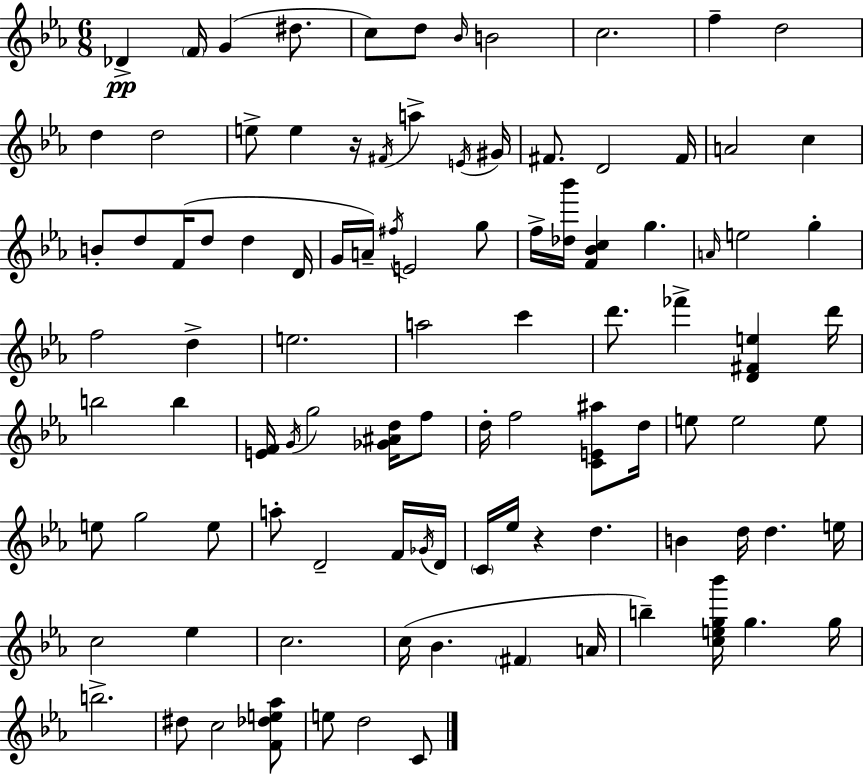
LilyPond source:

{
  \clef treble
  \numericTimeSignature
  \time 6/8
  \key ees \major
  des'4->\pp \parenthesize f'16 g'4( dis''8. | c''8) d''8 \grace { bes'16 } b'2 | c''2. | f''4-- d''2 | \break d''4 d''2 | e''8-> e''4 r16 \acciaccatura { fis'16 } a''4-> \acciaccatura { e'16 } gis'16 | fis'8. d'2 fis'16 | a'2 c''4 | \break b'8-. d''8 f'16( d''8 d''4 d'16 | g'16 a'16--) \acciaccatura { fis''16 } e'2 g''8 | f''16-> <des'' bes'''>16 <f' bes' c''>4 g''4. | \grace { a'16 } e''2 g''4-. | \break f''2 d''4-> | e''2. | a''2 c'''4 | d'''8. fes'''4-> <d' fis' e''>4 d'''16 | \break b''2 b''4 | <e' f'>16 \acciaccatura { g'16 } g''2 <ges' ais' d''>16 f''8 | d''16-. f''2 <c' e' ais''>8 d''16 | e''8 e''2 e''8 | \break e''8 g''2 e''8 | a''8-. d'2-- f'16 \acciaccatura { ges'16 } d'16 | \parenthesize c'16 ees''16 r4 d''4. | b'4 d''16 d''4. e''16 | \break c''2 ees''4 | c''2. | c''16( bes'4. \parenthesize fis'4 a'16 | b''4--) <c'' e'' g'' bes'''>16 g''4. g''16 | \break b''2.-> | dis''8 c''2 <f' des'' e'' aes''>8 | e''8 d''2 c'8 | \bar "|."
}